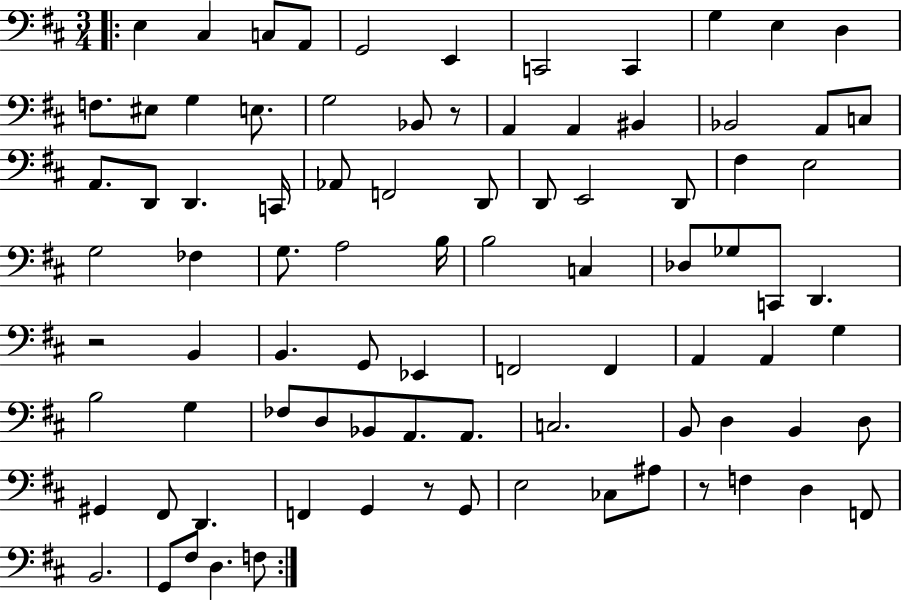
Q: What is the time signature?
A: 3/4